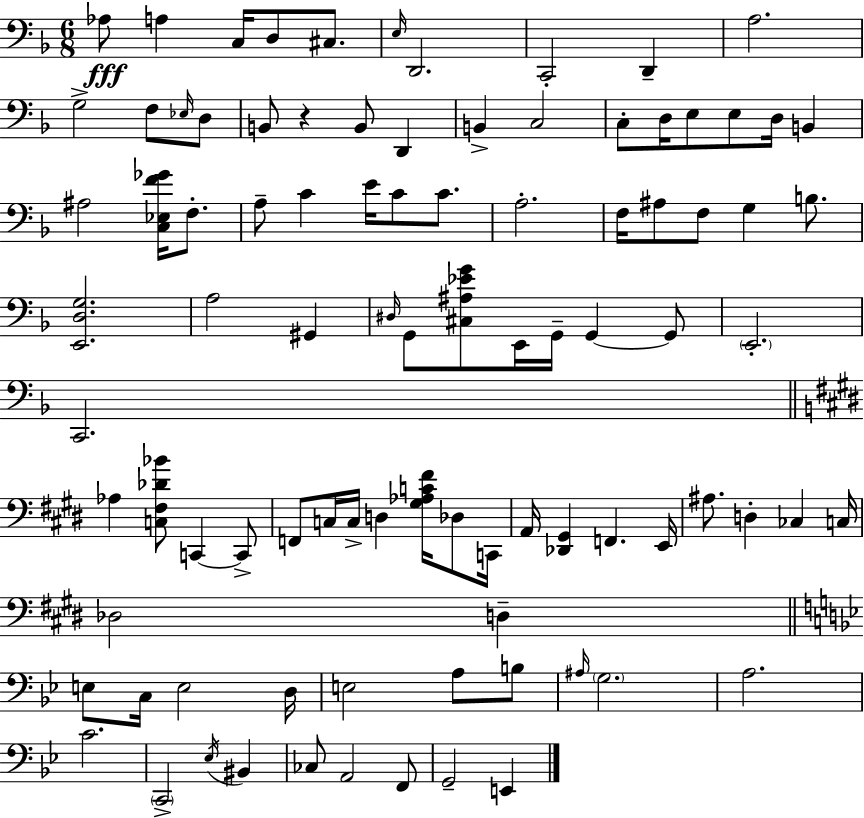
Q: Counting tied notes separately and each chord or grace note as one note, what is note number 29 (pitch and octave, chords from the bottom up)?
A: A3